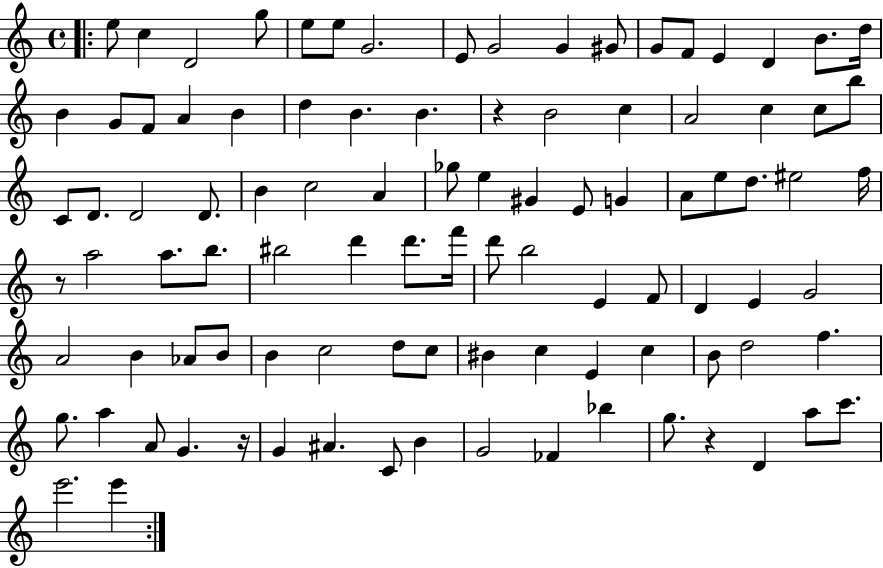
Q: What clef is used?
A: treble